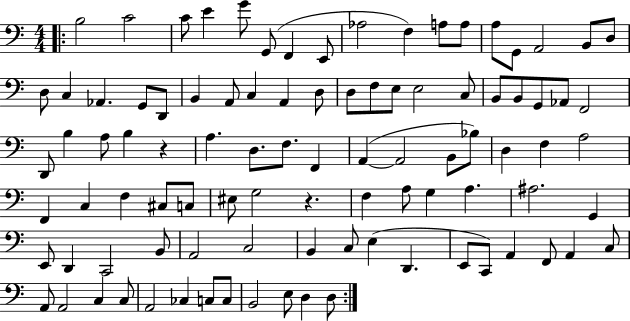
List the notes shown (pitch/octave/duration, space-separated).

B3/h C4/h C4/e E4/q G4/e G2/e F2/q E2/e Ab3/h F3/q A3/e A3/e A3/e G2/e A2/h B2/e D3/e D3/e C3/q Ab2/q. G2/e D2/e B2/q A2/e C3/q A2/q D3/e D3/e F3/e E3/e E3/h C3/e B2/e B2/e G2/e Ab2/e F2/h D2/e B3/q A3/e B3/q R/q A3/q. D3/e. F3/e. F2/q A2/q A2/h B2/e Bb3/e D3/q F3/q A3/h F2/q C3/q F3/q C#3/e C3/e E#3/e G3/h R/q. F3/q A3/e G3/q A3/q. A#3/h. G2/q E2/e D2/q C2/h B2/e A2/h C3/h B2/q C3/e E3/q D2/q. E2/e C2/e A2/q F2/e A2/q C3/e A2/e A2/h C3/q C3/e A2/h Cb3/q C3/e C3/e B2/h E3/e D3/q D3/e